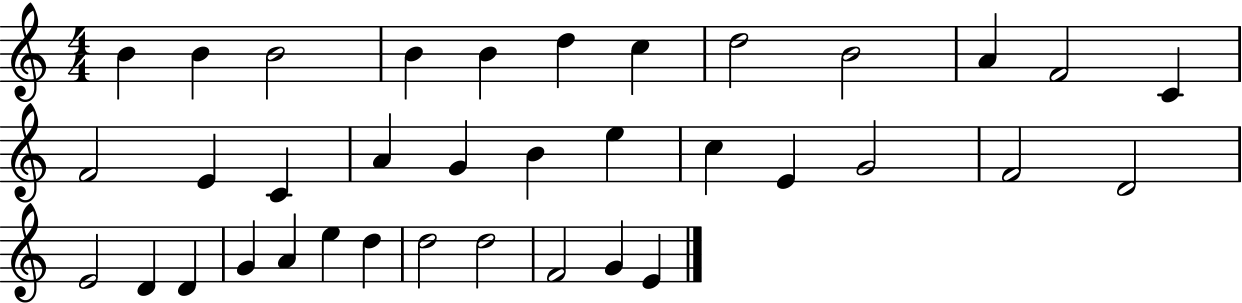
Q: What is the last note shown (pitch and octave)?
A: E4